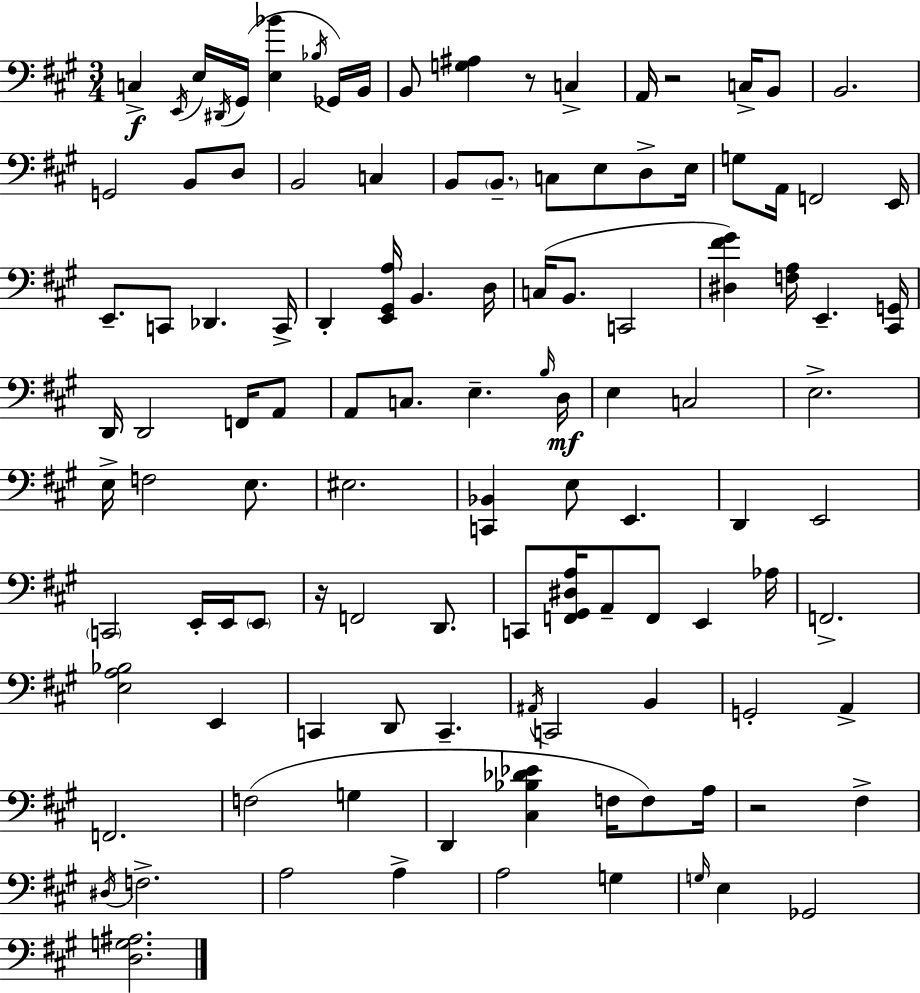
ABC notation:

X:1
T:
M:3/4
L:1/8
K:A clef=bass
!f!!accent!=C,2 {/E,,/2} E,/2 {/^D,,/2} (G,,/2 [E,_B]2 {/_B,/2} _G,,/2) =B,,/2 | B,, [=G,^A,]2 z !accent!=C,2 | A,,/2 z4 !accent!=C,/2 B,, | B,,6 |
=G,,4 B,, D, | B,,4 =C,2 | B,, !tenuto!B,,3/2 =C, E, !accent!D, E,/2 | =G, A,,/2 =F,,4 E,,/2 |
!tenuto!E,,3/2 =C,, _D,,3 !accent!=C,,/2 | .D,,2 [E,,G,,A,]/2 B,,3 D,/2 | (=C,/2 B,,3/2 =C,,4 | [^D,FG]2) [=F,A,]/2 !tenuto!E,,3 [C,,=G,,]/2 |
D,,/2 D,,4 =F,,/2 A,, | A,, =C,3/2 !tenuto!E,3 {B,/2} !mf!D,/2 | E,2 =C,4 | !accent!E,6 |
!accent!E,/2 =F,4 E,3/2 | ^E,6 | [=C,,_B,,]2 E, E,,3 | D,,2 E,,4 |
=C,,4 .E,,/2 E,,/2 E,, | z/2 =F,,4 D,,3/2 | =C,, [=F,,G,,^D,A,]/2 !tenuto!A,, =F,, E,,2 _A,/2 | !accent!=F,,6 |
[E,A,_B,]4 E,,2 | =C,,2 D,, !tenuto!=C,,3 | {/^A,,/2} =C,,4 B,,2 | .=G,,4 !accent!A,,2 |
=F,,6 | (=F,4 =G,2 | D,,2 [C,_B,_D_E]2 =F,/2 =F,) A,/2 | z4 !accent!F,2 |
{/^D,/2} !accent!=F,6 | A,4 !accent!A,2 | A,4 =G,2 | {=G,/2} E,2 _G,,4 |
[D,=G,^A,]6 |]